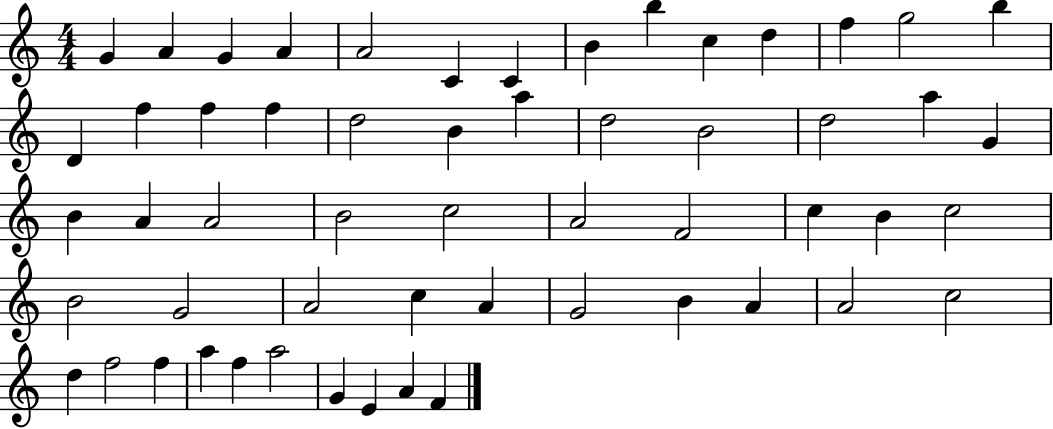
G4/q A4/q G4/q A4/q A4/h C4/q C4/q B4/q B5/q C5/q D5/q F5/q G5/h B5/q D4/q F5/q F5/q F5/q D5/h B4/q A5/q D5/h B4/h D5/h A5/q G4/q B4/q A4/q A4/h B4/h C5/h A4/h F4/h C5/q B4/q C5/h B4/h G4/h A4/h C5/q A4/q G4/h B4/q A4/q A4/h C5/h D5/q F5/h F5/q A5/q F5/q A5/h G4/q E4/q A4/q F4/q